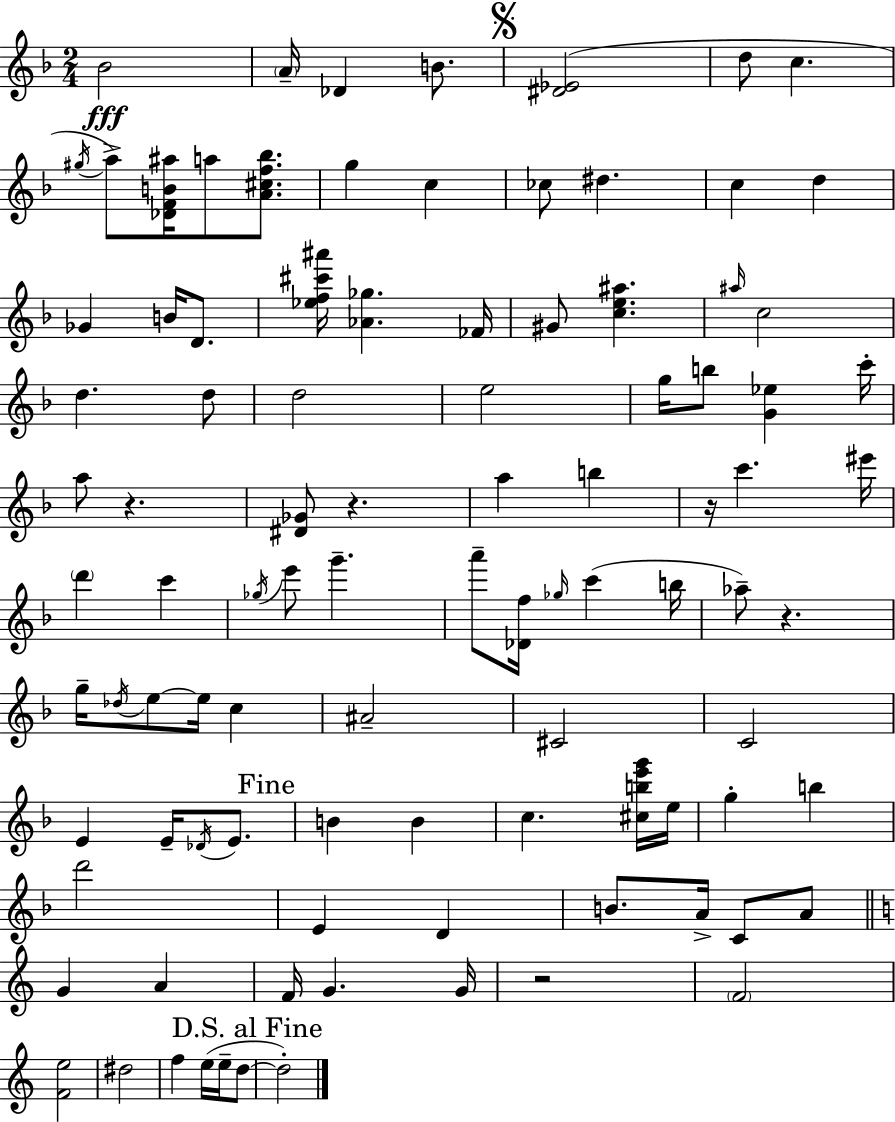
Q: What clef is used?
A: treble